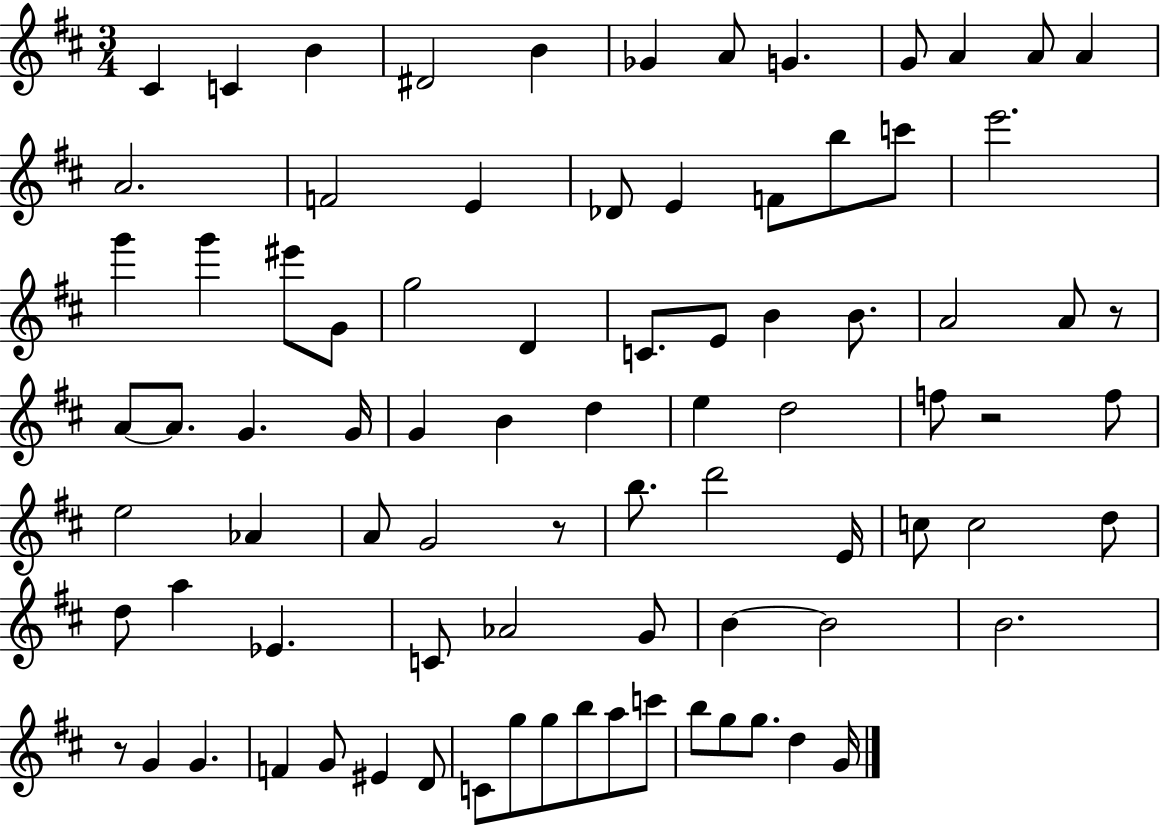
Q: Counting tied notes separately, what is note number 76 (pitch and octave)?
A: B5